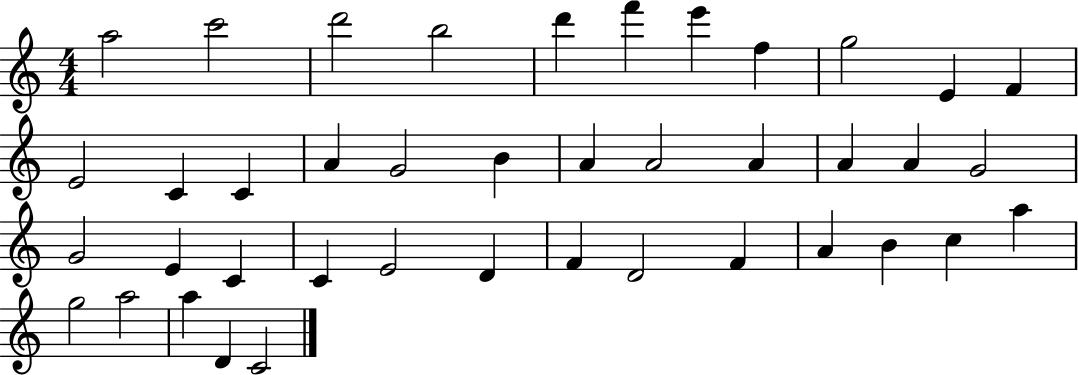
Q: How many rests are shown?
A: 0